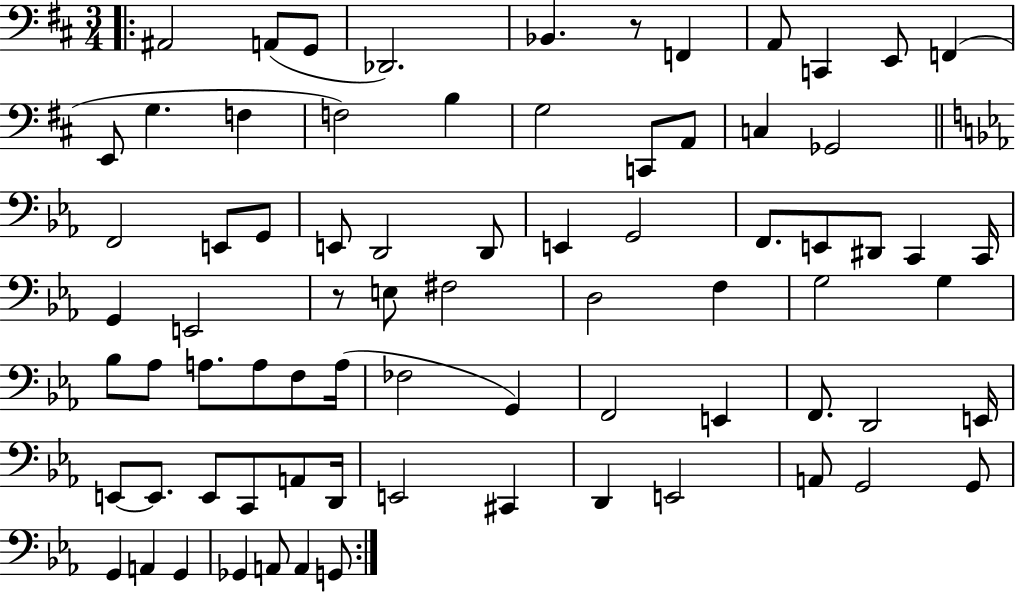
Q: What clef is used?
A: bass